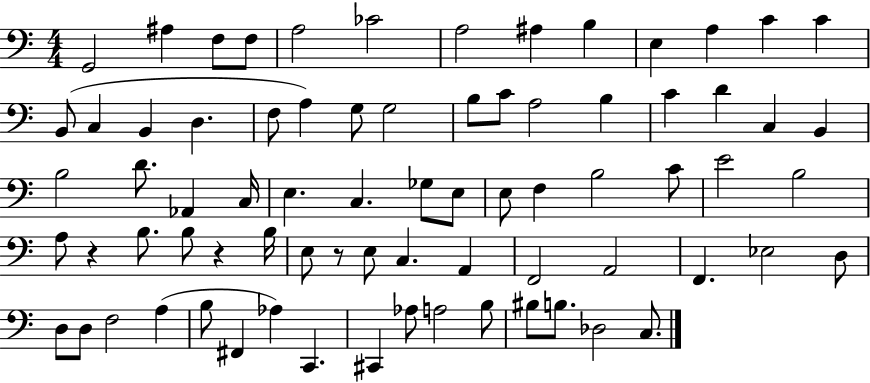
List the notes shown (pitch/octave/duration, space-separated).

G2/h A#3/q F3/e F3/e A3/h Cb4/h A3/h A#3/q B3/q E3/q A3/q C4/q C4/q B2/e C3/q B2/q D3/q. F3/e A3/q G3/e G3/h B3/e C4/e A3/h B3/q C4/q D4/q C3/q B2/q B3/h D4/e. Ab2/q C3/s E3/q. C3/q. Gb3/e E3/e E3/e F3/q B3/h C4/e E4/h B3/h A3/e R/q B3/e. B3/e R/q B3/s E3/e R/e E3/e C3/q. A2/q F2/h A2/h F2/q. Eb3/h D3/e D3/e D3/e F3/h A3/q B3/e F#2/q Ab3/q C2/q. C#2/q Ab3/e A3/h B3/e B#3/e B3/e. Db3/h C3/e.